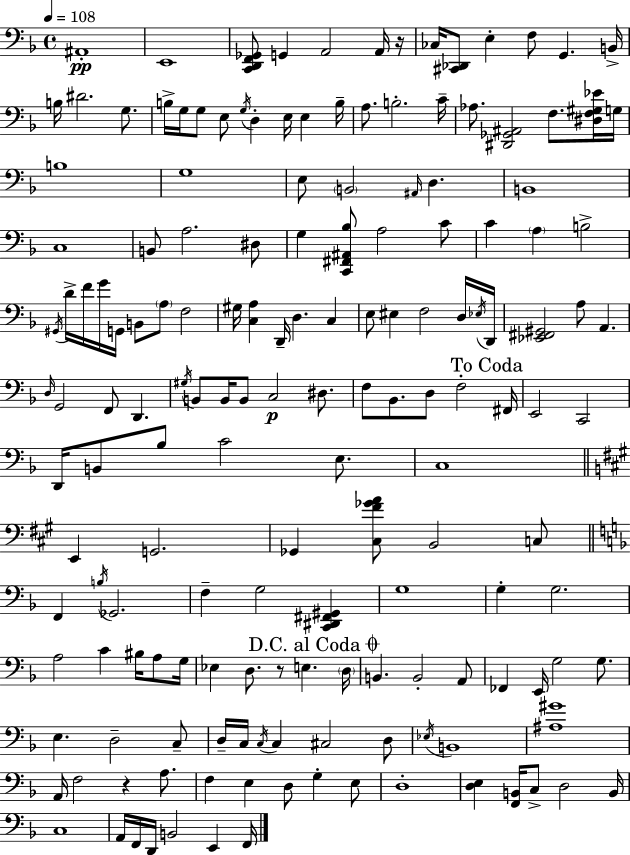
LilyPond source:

{
  \clef bass
  \time 4/4
  \defaultTimeSignature
  \key f \major
  \tempo 4 = 108
  ais,1-.\pp | e,1 | <c, d, f, ges,>8 g,4 a,2 a,16 r16 | ces16 <cis, des,>8 e4-. f8 g,4. b,16-> | \break b16 dis'2. g8. | b16-> g16 g8 e8 \acciaccatura { g16 } d4-. e16 e4 b16-- | a8. b2.-. c'16-- | aes8. <dis, ges, ais,>2 f8. <dis f gis ees'>16 g16 | \break b1 | g1 | e8 \parenthesize b,2 \grace { ais,16 } d4. | b,1 | \break c1 | b,8 a2. dis8 | g4 <c, fis, ais, bes>8 a2 c'8 | c'4 \parenthesize a4 b2-> | \break \acciaccatura { gis,16 } d'16-> f'16 g'16 g,16 b,8 \parenthesize a8 f2 | gis16 <c a>4 d,16-- d4. c4 | e8 eis4 f2 d16 \acciaccatura { ees16 } d,16 | <ees, fis, gis,>2 a8 a,4. | \break \grace { d16 } g,2 f,8 d,4. | \acciaccatura { gis16 } b,8 b,16 b,8 c2\p dis8. | f8 bes,8. d8 f2-. fis,16 | \once \override Score.RehearsalMark.break-visibility = #begin-of-line-invisible \once \override Score.RehearsalMark.self-alignment-X = #RIGHT \mark "To Coda" e,2 c,2 | \break d,16 b,8 bes8 c'2 e8. | c1 | \bar "||" \break \key a \major e,4 g,2. | ges,4 <cis fis' ges' a'>8 b,2 c8 | \bar "||" \break \key f \major f,4 \acciaccatura { b16 } ges,2. | f4-- g2 <c, dis, fis, gis,>4 | g1 | g4-. g2. | \break a2 c'4 bis16 a8 g16 | ees4 d8. r8 e4. \parenthesize d16 | \once \override Score.RehearsalMark.break-visibility = #begin-of-line-invisible \once \override Score.RehearsalMark.self-alignment-X = #RIGHT \mark "D.C. al Coda" <>^\markup { \musicglyph "scripts.coda" } b,4. b,2-. a,8 | fes,4 e,16 g2 g8. | \break e4. d2-- c8-- | d16-- c16 \acciaccatura { c16 } c4 cis2 d8 | \acciaccatura { ees16 } b,1 | <ais gis'>1 | \break a,16 f2 r4 a8. | f4 e4 d8 g4-. e8 | d1-. | <d e>4 <f, b,>16 c8-> d2 b,16 | \break c1 | a,16 f,16 d,16 b,2 e,4 f,16 | \bar "|."
}